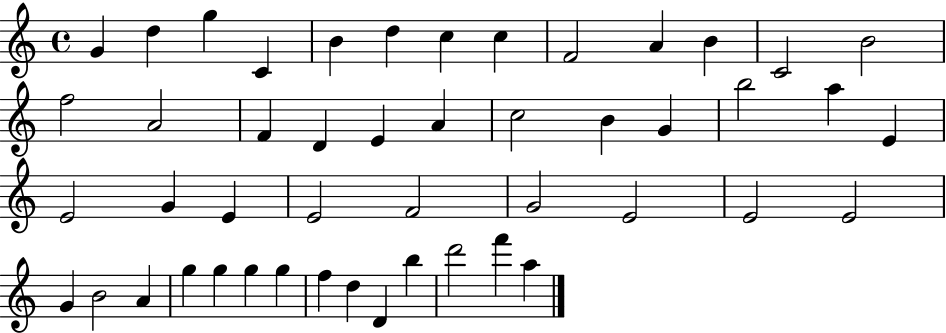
{
  \clef treble
  \time 4/4
  \defaultTimeSignature
  \key c \major
  g'4 d''4 g''4 c'4 | b'4 d''4 c''4 c''4 | f'2 a'4 b'4 | c'2 b'2 | \break f''2 a'2 | f'4 d'4 e'4 a'4 | c''2 b'4 g'4 | b''2 a''4 e'4 | \break e'2 g'4 e'4 | e'2 f'2 | g'2 e'2 | e'2 e'2 | \break g'4 b'2 a'4 | g''4 g''4 g''4 g''4 | f''4 d''4 d'4 b''4 | d'''2 f'''4 a''4 | \break \bar "|."
}